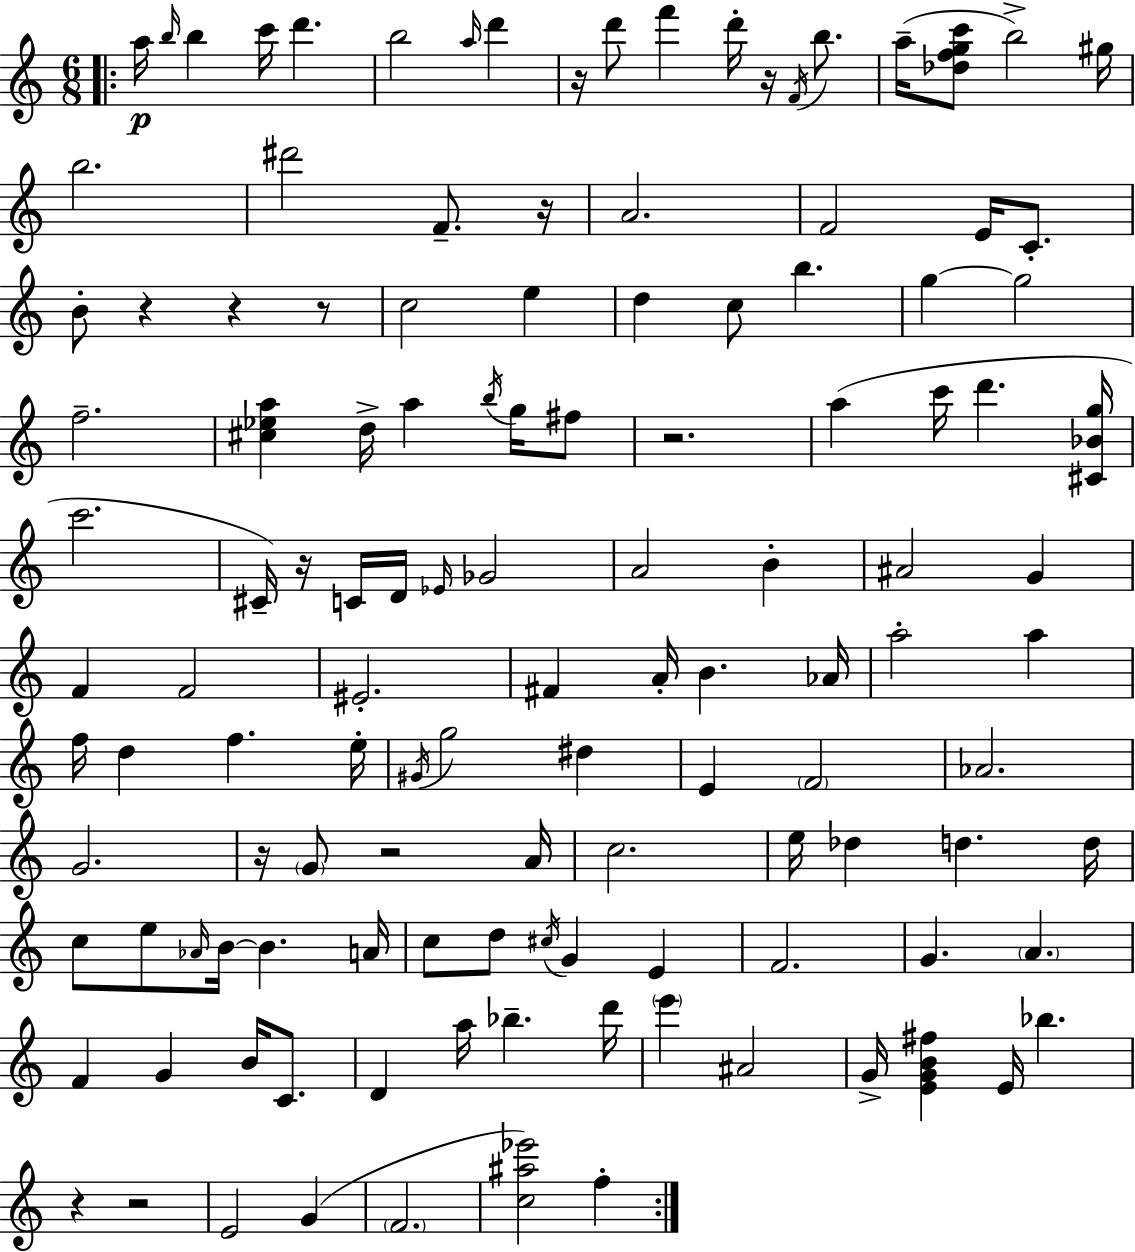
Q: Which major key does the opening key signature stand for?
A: C major